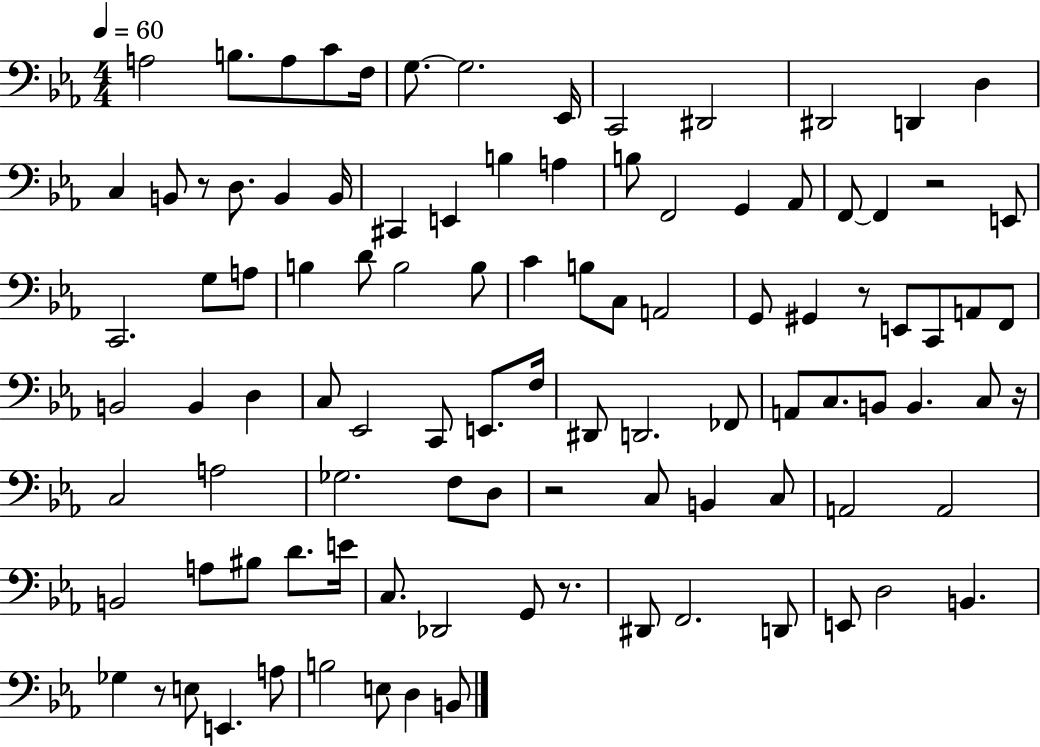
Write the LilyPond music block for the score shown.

{
  \clef bass
  \numericTimeSignature
  \time 4/4
  \key ees \major
  \tempo 4 = 60
  a2 b8. a8 c'8 f16 | g8.~ g2. ees,16 | c,2 dis,2 | dis,2 d,4 d4 | \break c4 b,8 r8 d8. b,4 b,16 | cis,4 e,4 b4 a4 | b8 f,2 g,4 aes,8 | f,8~ f,4 r2 e,8 | \break c,2. g8 a8 | b4 d'8 b2 b8 | c'4 b8 c8 a,2 | g,8 gis,4 r8 e,8 c,8 a,8 f,8 | \break b,2 b,4 d4 | c8 ees,2 c,8 e,8. f16 | dis,8 d,2. fes,8 | a,8 c8. b,8 b,4. c8 r16 | \break c2 a2 | ges2. f8 d8 | r2 c8 b,4 c8 | a,2 a,2 | \break b,2 a8 bis8 d'8. e'16 | c8. des,2 g,8 r8. | dis,8 f,2. d,8 | e,8 d2 b,4. | \break ges4 r8 e8 e,4. a8 | b2 e8 d4 b,8 | \bar "|."
}